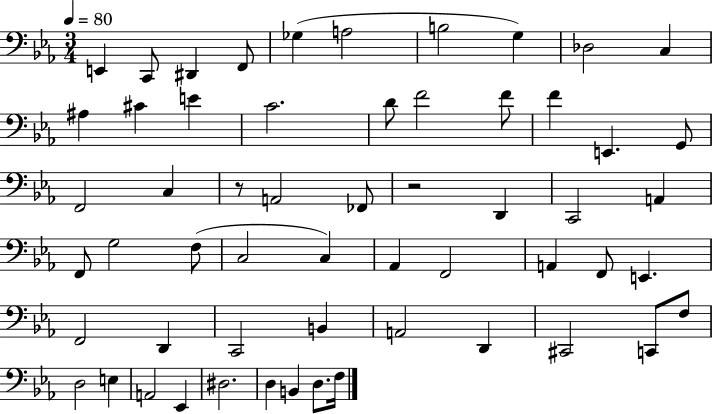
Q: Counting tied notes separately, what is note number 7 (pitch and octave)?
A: B3